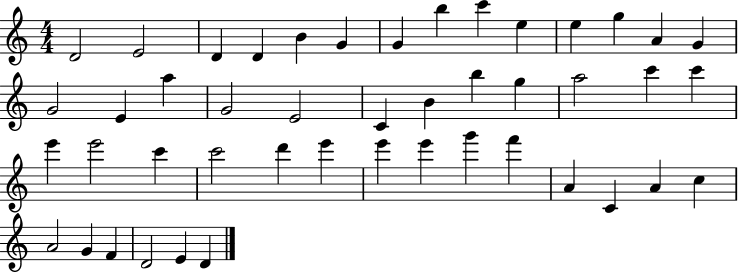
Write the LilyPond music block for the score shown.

{
  \clef treble
  \numericTimeSignature
  \time 4/4
  \key c \major
  d'2 e'2 | d'4 d'4 b'4 g'4 | g'4 b''4 c'''4 e''4 | e''4 g''4 a'4 g'4 | \break g'2 e'4 a''4 | g'2 e'2 | c'4 b'4 b''4 g''4 | a''2 c'''4 c'''4 | \break e'''4 e'''2 c'''4 | c'''2 d'''4 e'''4 | e'''4 e'''4 g'''4 f'''4 | a'4 c'4 a'4 c''4 | \break a'2 g'4 f'4 | d'2 e'4 d'4 | \bar "|."
}